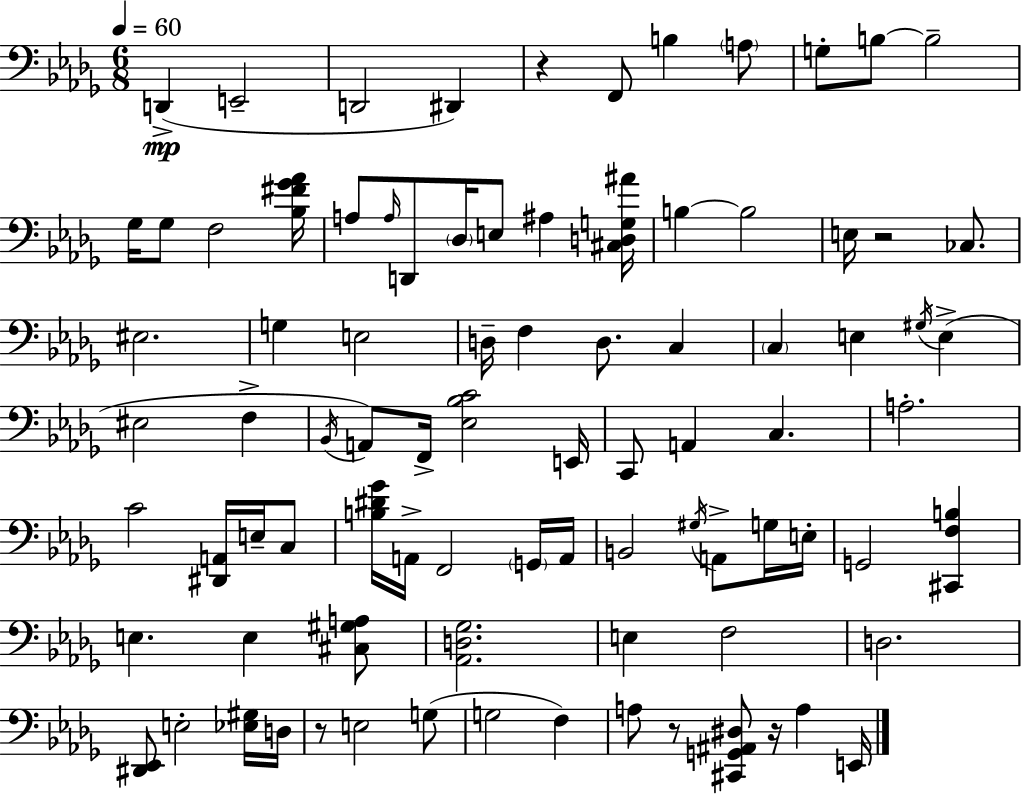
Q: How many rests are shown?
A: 5